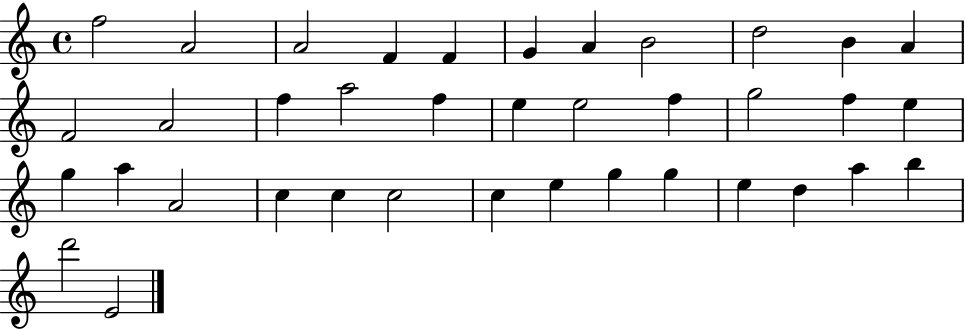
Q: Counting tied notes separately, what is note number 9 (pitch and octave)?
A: D5